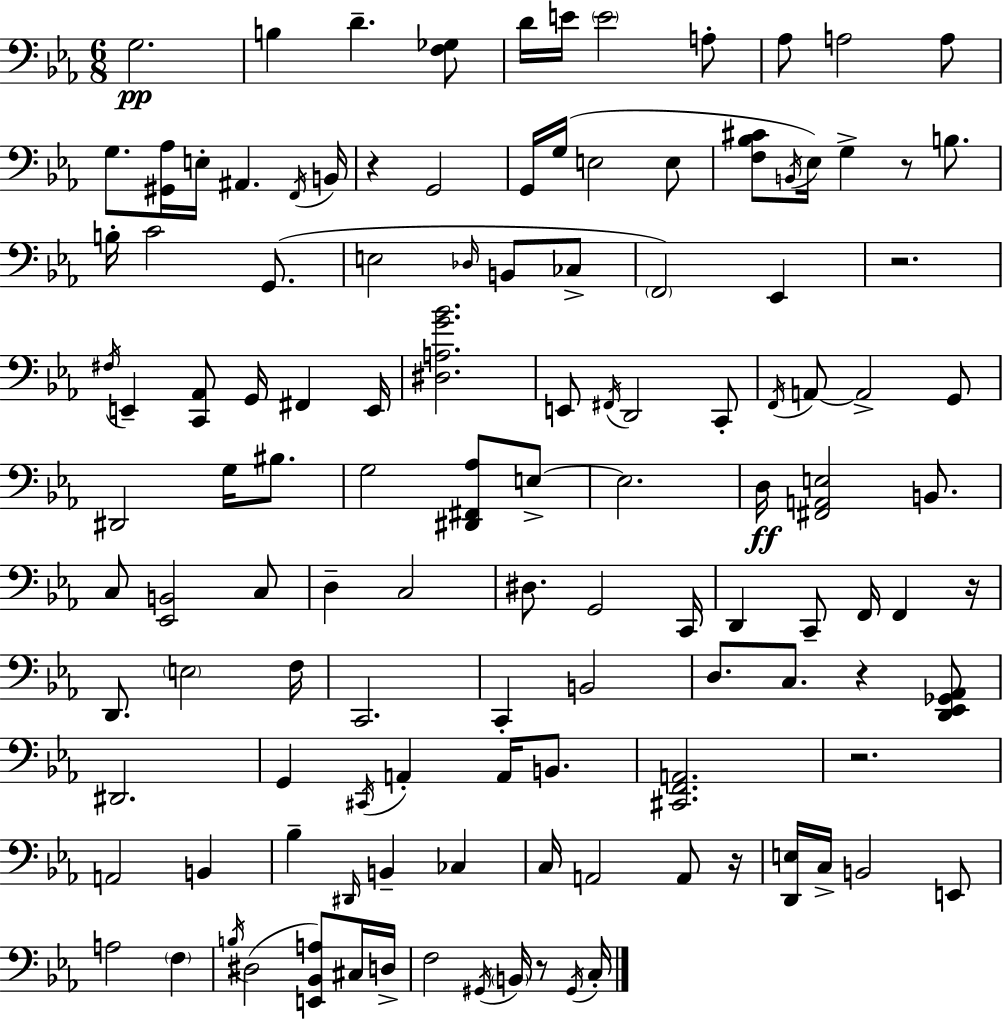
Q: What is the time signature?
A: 6/8